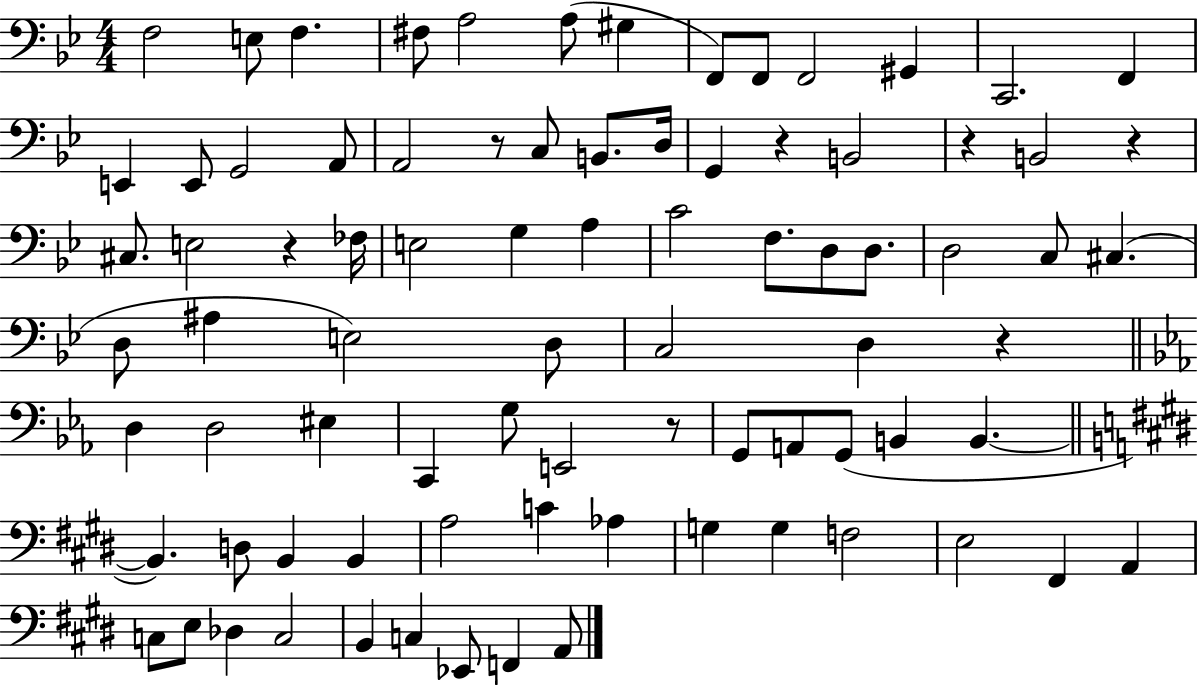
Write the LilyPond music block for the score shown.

{
  \clef bass
  \numericTimeSignature
  \time 4/4
  \key bes \major
  f2 e8 f4. | fis8 a2 a8( gis4 | f,8) f,8 f,2 gis,4 | c,2. f,4 | \break e,4 e,8 g,2 a,8 | a,2 r8 c8 b,8. d16 | g,4 r4 b,2 | r4 b,2 r4 | \break cis8. e2 r4 fes16 | e2 g4 a4 | c'2 f8. d8 d8. | d2 c8 cis4.( | \break d8 ais4 e2) d8 | c2 d4 r4 | \bar "||" \break \key ees \major d4 d2 eis4 | c,4 g8 e,2 r8 | g,8 a,8 g,8( b,4 b,4.~ | \bar "||" \break \key e \major b,4.) d8 b,4 b,4 | a2 c'4 aes4 | g4 g4 f2 | e2 fis,4 a,4 | \break c8 e8 des4 c2 | b,4 c4 ees,8 f,4 a,8 | \bar "|."
}